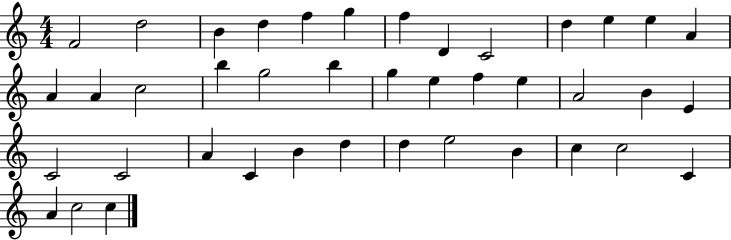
X:1
T:
M:4/4
L:1/8
K:C
F4 d4 | B2 d2 f2 g2 | f2 D2 C4 | d2 e2 e2 A2 |
A2 A2 c4 | b2 g4 b2 | g2 e2 f2 e2 | A4 B2 E2 |
C4 C4 | A2 C2 B2 d2 | d2 e4 B2 | c2 c4 C2 |
A2 c4 c2 |]